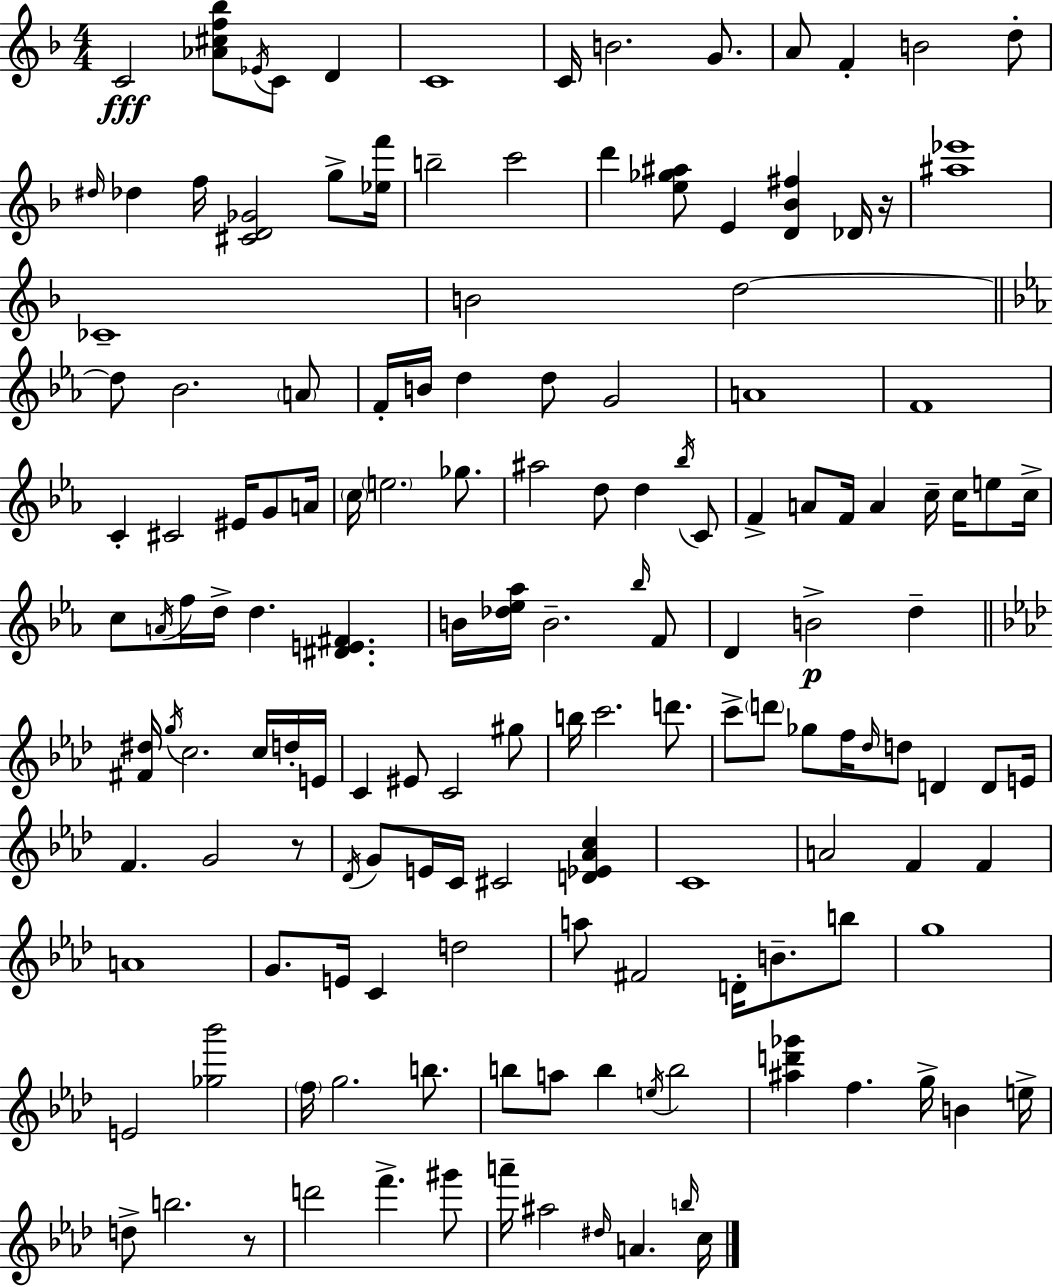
C4/h [Ab4,C#5,F5,Bb5]/e {Eb4/s} C4/e D4/q C4/w C4/s B4/h. G4/e. A4/e F4/q B4/h D5/e {D#5/s} Db5/q F5/s [C#4,D4,Gb4]/h G5/e [Eb5,F6]/s B5/h C6/h D6/q [E5,Gb5,A#5]/e E4/q [D4,Bb4,F#5]/q Db4/s R/s [A#5,Eb6]/w Cb4/w B4/h D5/h D5/e Bb4/h. A4/e F4/s B4/s D5/q D5/e G4/h A4/w F4/w C4/q C#4/h E#4/s G4/e A4/s C5/s E5/h. Gb5/e. A#5/h D5/e D5/q {Bb5/s} C4/e F4/q A4/e F4/s A4/q C5/s C5/s E5/e C5/s C5/e {A4/s} F5/s D5/s D5/q. [D#4,E4,F#4]/q. B4/s [Db5,Eb5,Ab5]/s B4/h. {Bb5/s} F4/e D4/q B4/h D5/q [F#4,D#5]/s {G5/s} C5/h. C5/s D5/s E4/s C4/q E#4/e C4/h G#5/e B5/s C6/h. D6/e. C6/e D6/e Gb5/e F5/s {Db5/s} D5/e D4/q D4/e E4/s F4/q. G4/h R/e {Db4/s} G4/e E4/s C4/s C#4/h [D4,Eb4,Ab4,C5]/q C4/w A4/h F4/q F4/q A4/w G4/e. E4/s C4/q D5/h A5/e F#4/h D4/s B4/e. B5/e G5/w E4/h [Gb5,Bb6]/h F5/s G5/h. B5/e. B5/e A5/e B5/q {E5/s} B5/h [A#5,D6,Gb6]/q F5/q. G5/s B4/q E5/s D5/e B5/h. R/e D6/h F6/q. G#6/e A6/s A#5/h {D#5/s} A4/q. {B5/s} C5/s